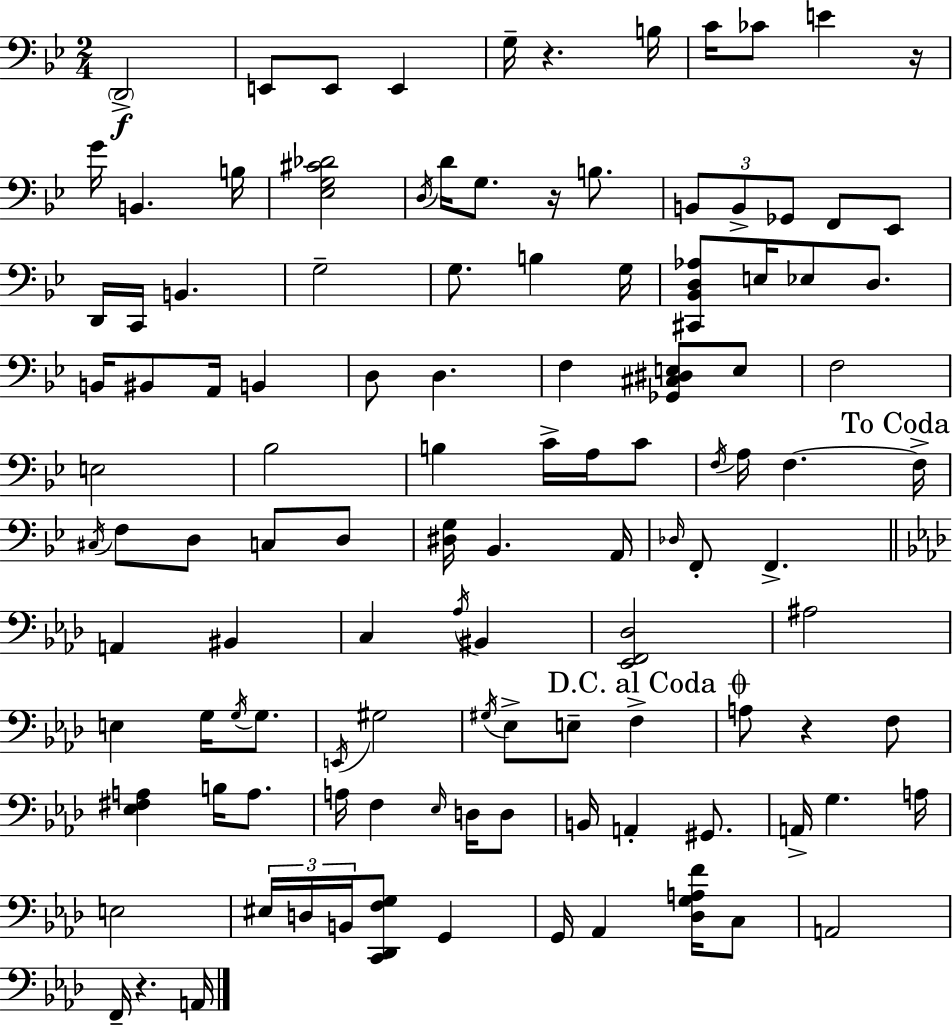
{
  \clef bass
  \numericTimeSignature
  \time 2/4
  \key g \minor
  \parenthesize d,2->\f | e,8 e,8 e,4 | g16-- r4. b16 | c'16 ces'8 e'4 r16 | \break g'16 b,4. b16 | <ees g cis' des'>2 | \acciaccatura { d16 } d'16 g8. r16 b8. | \tuplet 3/2 { b,8 b,8-> ges,8 } f,8 ees,8 | \break d,16 c,16 b,4. | g2-- | g8. b4 g16 | <cis, bes, d aes>8 e16 ees8 d8. | \break b,16 bis,8 a,16 b,4 | d8 d4. | f4 <ges, cis dis e>8 e8 | f2 | \break e2 | bes2 | b4 c'16-> a16 c'8 | \acciaccatura { f16 } a16 f4.~ f16-> | \break \once \override Score.RehearsalMark.break-visibility = #begin-of-line-invisible \once \override Score.RehearsalMark.self-alignment-X = #RIGHT \mark "To Coda" \acciaccatura { cis16 } f8 d8 c8 d8 | <dis g>16 bes,4. a,16 | \grace { des16 } f,8-. f,4.-> | \bar "||" \break \key f \minor a,4 bis,4 | c4 \acciaccatura { aes16 } bis,4 | <ees, f, des>2 | ais2 | \break e4 g16 \acciaccatura { g16 } g8. | \acciaccatura { e,16 } gis2 | \acciaccatura { gis16 } ees8-> e8-- f4-> | \once \override Score.RehearsalMark.break-visibility = #begin-of-line-invisible \once \override Score.RehearsalMark.self-alignment-X = #RIGHT \mark "D.C. al Coda" <>^\markup { \musicglyph "scripts.coda" } a8 r4 f8 | \break <ees fis a>4 b16 a8. | a16 f4 \grace { ees16 } d16 d8 | b,16 a,4-. gis,8. | a,16-> g4. a16 | \break e2 | \tuplet 3/2 { eis16 d16 b,16 } <c, des, f g>8 g,4 | g,16 aes,4 <des g a f'>16 c8 | a,2 | \break f,16-- r4. a,16 | \bar "|."
}